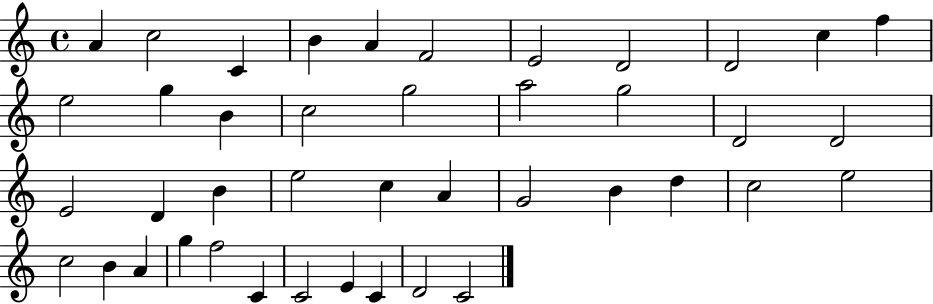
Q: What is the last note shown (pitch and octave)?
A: C4